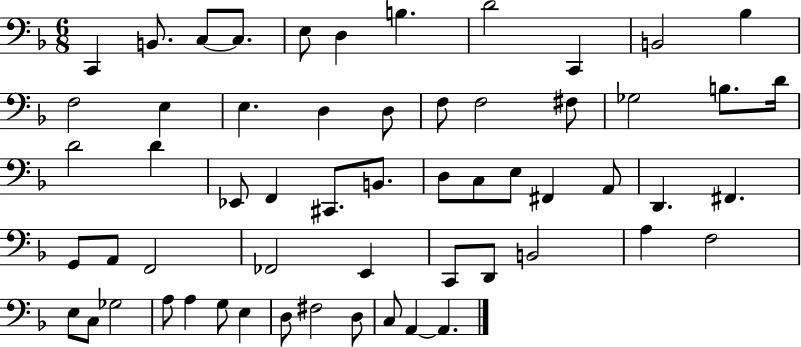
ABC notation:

X:1
T:
M:6/8
L:1/8
K:F clef=bass
C,,2 =B,,3/2 C,- C,3/2 | E, D,2 =B,3 | D4 C,,2 | =B,,4 _B,2 |
F,4 E,2 | E,3 D,2 D, | F, F,4 ^F, | _G,4 =B,3/2 D/2 |
D4 D2 | _E,, F,,2 ^C,,3/2 =B,,3/2 | D, C, E, ^F,,2 A,, | D,,3 ^F,,3 |
G,, A,, F,,4 | _F,,4 E,,2 | C,, D,, =B,,4 | A,2 F,4 |
E, C, _G,4 | A, A,2 G, E,2 | D, ^F,4 D, | C, A,,2- A,,3 |]